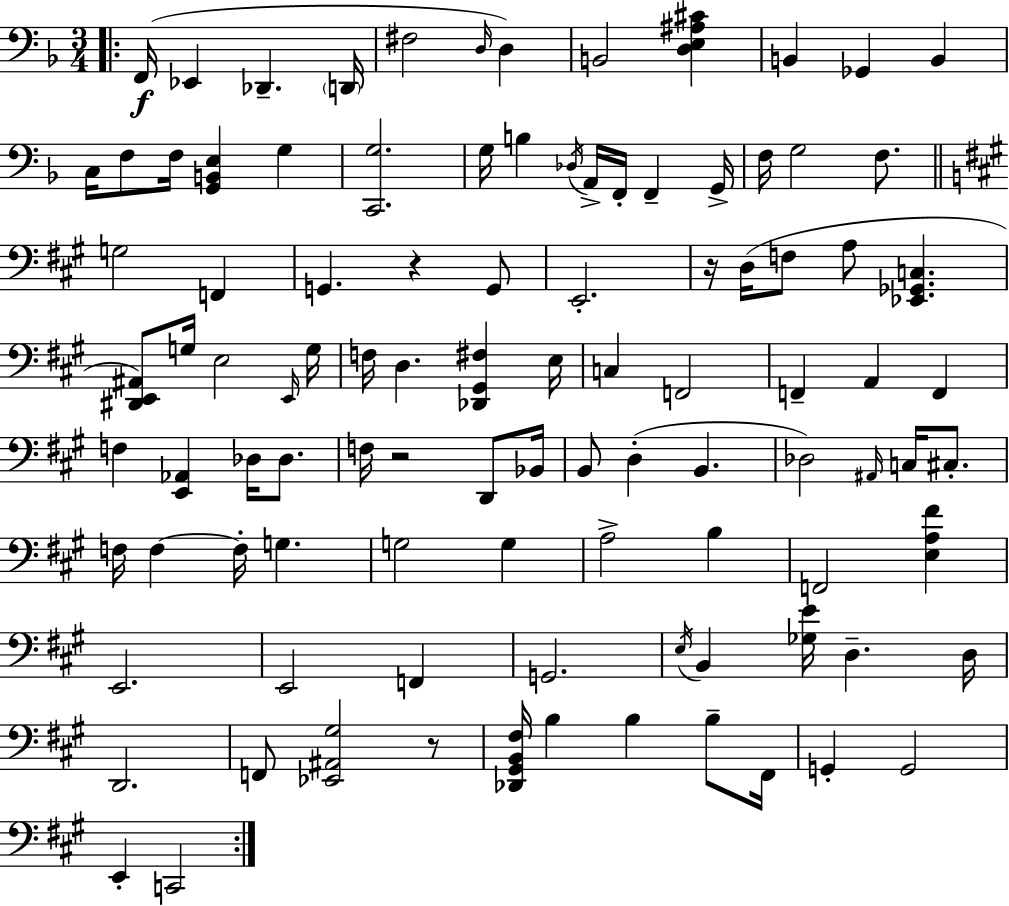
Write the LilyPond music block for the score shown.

{
  \clef bass
  \numericTimeSignature
  \time 3/4
  \key f \major
  \repeat volta 2 { \bar ".|:" f,16(\f ees,4 des,4.-- \parenthesize d,16 | fis2 \grace { d16 }) d4 | b,2 <d e ais cis'>4 | b,4 ges,4 b,4 | \break c16 f8 f16 <g, b, e>4 g4 | <c, g>2. | g16 b4 \acciaccatura { des16 } a,16-> f,16-. f,4-- g,16-> | f16 g2 f8. | \break \bar "||" \break \key a \major g2 f,4 | g,4. r4 g,8 | e,2.-. | r16 d16( f8 a8 <ees, ges, c>4. | \break <dis, e, ais,>8) g16 e2 \grace { e,16 } g16 | f16 d4. <des, gis, fis>4 e16 | c4 f,2 | f,4-- a,4 f,4 | \break f4 <e, aes,>4 des16 des8. | f16 r2 d,8 bes,16 | b,8 d4-.( b,4. | des2) \grace { ais,16 } c16 cis8.-. | \break f16 f4~ f16-. g4. | g2 g4 | a2-> b4 | f,2 <e a fis'>4 | \break e,2. | e,2 f,4 | g,2. | \acciaccatura { e16 } b,4 <ges e'>16 d4.-- d16 | \break d,2. | f,8 <ees, ais, gis>2 r8 | <des, gis, b, fis>16 b4 b4 b8-- fis,16 | g,4-. g,2 | \break e,4-. c,2 | }
}